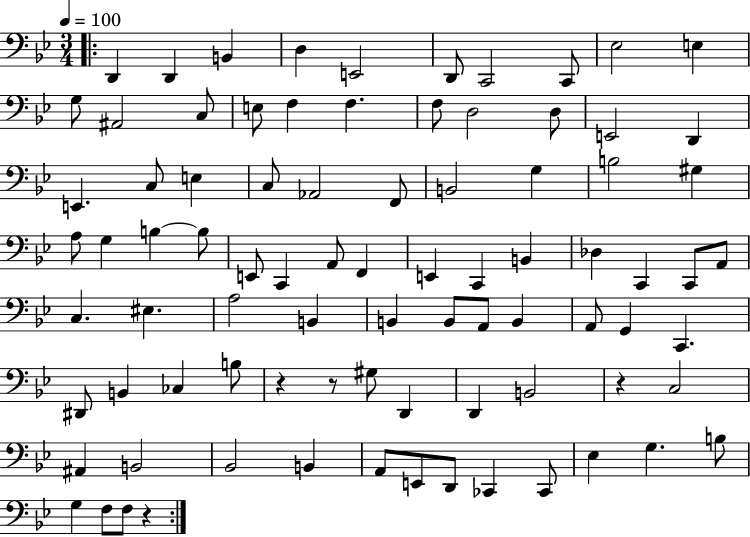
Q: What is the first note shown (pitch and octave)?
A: D2